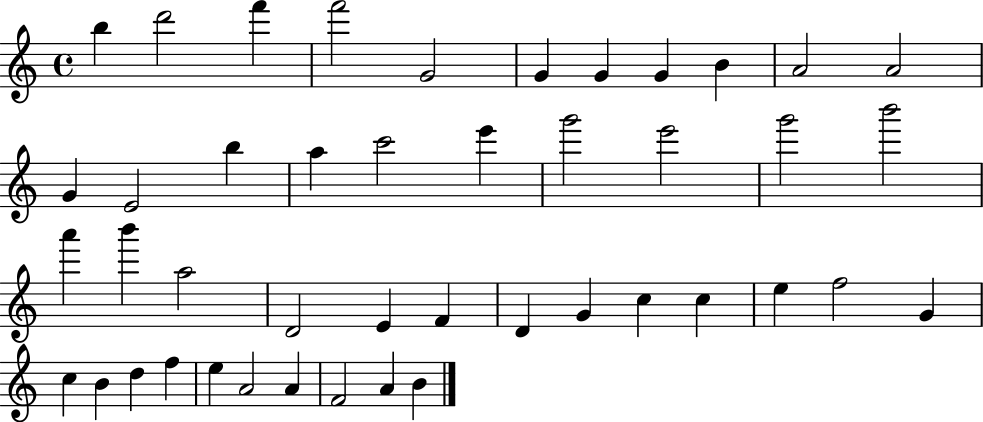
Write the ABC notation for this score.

X:1
T:
M:C
L:1/8
K:C
b2 d'4 f'2 | f'4 G4 | G2 G2 G2 B2 | A4 A4 |
G2 E4 b2 | a2 c'4 e'2 | g'4 e'4 | g'4 b'4 |
a'2 b'2 a4 | D4 E2 F2 | D2 G2 c2 c2 | e2 f4 G2 |
c2 B2 d2 f2 | e2 A4 A2 | F4 A2 B2 |]